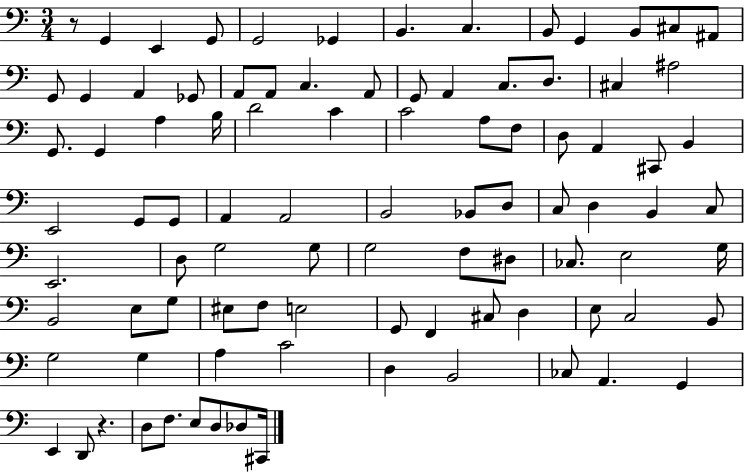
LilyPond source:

{
  \clef bass
  \numericTimeSignature
  \time 3/4
  \key c \major
  r8 g,4 e,4 g,8 | g,2 ges,4 | b,4. c4. | b,8 g,4 b,8 cis8 ais,8 | \break g,8 g,4 a,4 ges,8 | a,8 a,8 c4. a,8 | g,8 a,4 c8. d8. | cis4 ais2 | \break g,8. g,4 a4 b16 | d'2 c'4 | c'2 a8 f8 | d8 a,4 cis,8 b,4 | \break e,2 g,8 g,8 | a,4 a,2 | b,2 bes,8 d8 | c8 d4 b,4 c8 | \break e,2. | d8 g2 g8 | g2 f8 dis8 | ces8. e2 g16 | \break b,2 e8 g8 | eis8 f8 e2 | g,8 f,4 cis8 d4 | e8 c2 b,8 | \break g2 g4 | a4 c'2 | d4 b,2 | ces8 a,4. g,4 | \break e,4 d,8 r4. | d8 f8. e8 d8 des8 cis,16 | \bar "|."
}